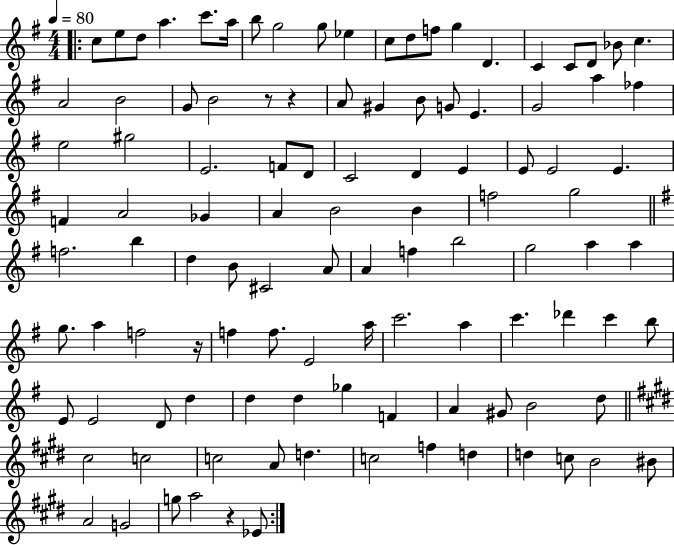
C5/e E5/e D5/e A5/q. C6/e. A5/s B5/e G5/h G5/e Eb5/q C5/e D5/e F5/e G5/q D4/q. C4/q C4/e D4/e Bb4/e C5/q. A4/h B4/h G4/e B4/h R/e R/q A4/e G#4/q B4/e G4/e E4/q. G4/h A5/q Fb5/q E5/h G#5/h E4/h. F4/e D4/e C4/h D4/q E4/q E4/e E4/h E4/q. F4/q A4/h Gb4/q A4/q B4/h B4/q F5/h G5/h F5/h. B5/q D5/q B4/e C#4/h A4/e A4/q F5/q B5/h G5/h A5/q A5/q G5/e. A5/q F5/h R/s F5/q F5/e. E4/h A5/s C6/h. A5/q C6/q. Db6/q C6/q B5/e E4/e E4/h D4/e D5/q D5/q D5/q Gb5/q F4/q A4/q G#4/e B4/h D5/e C#5/h C5/h C5/h A4/e D5/q. C5/h F5/q D5/q D5/q C5/e B4/h B#4/e A4/h G4/h G5/e A5/h R/q Eb4/e